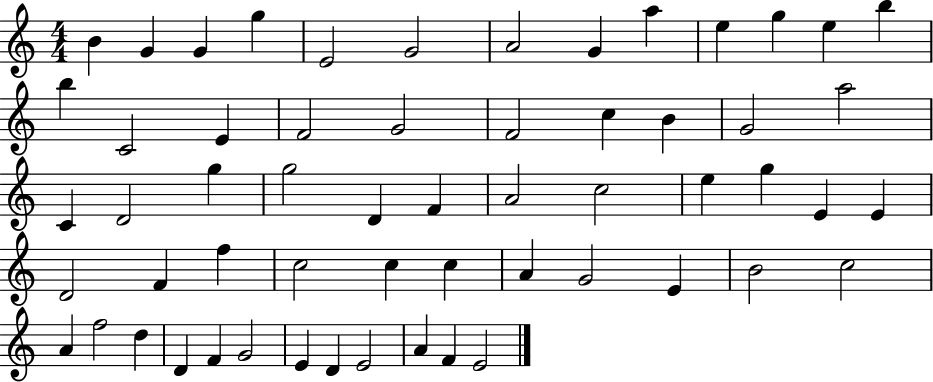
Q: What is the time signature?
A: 4/4